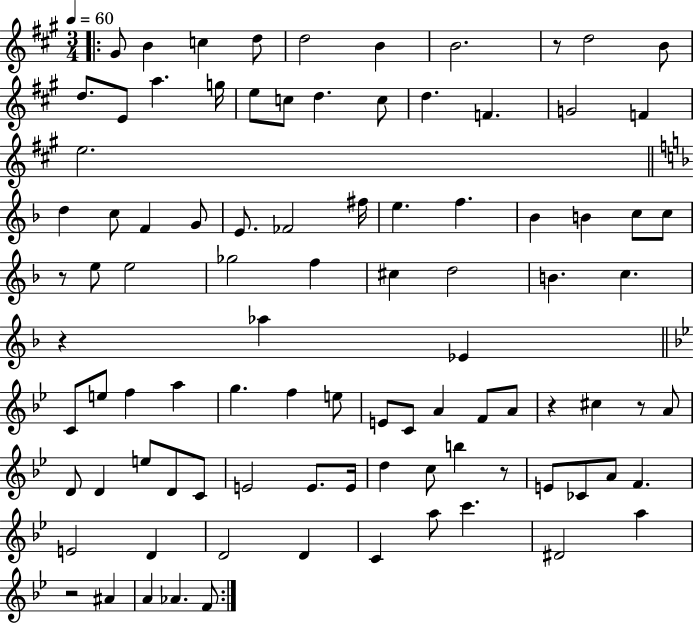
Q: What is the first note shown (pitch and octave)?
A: G#4